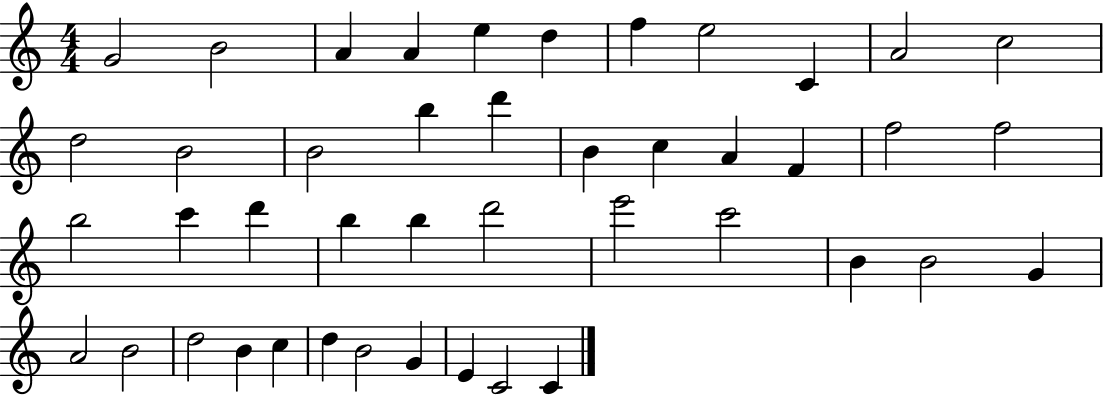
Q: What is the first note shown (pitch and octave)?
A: G4